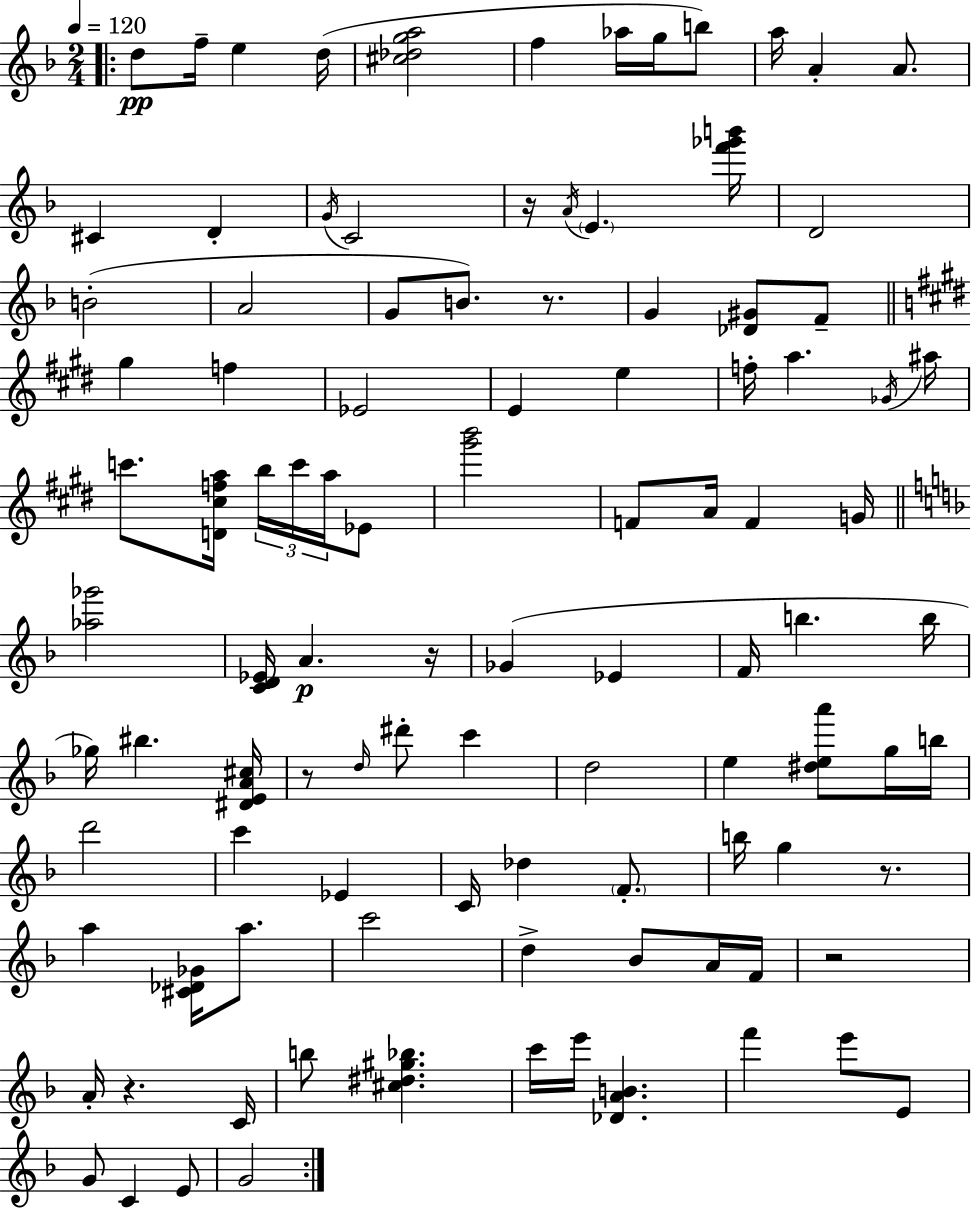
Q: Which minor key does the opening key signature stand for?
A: D minor